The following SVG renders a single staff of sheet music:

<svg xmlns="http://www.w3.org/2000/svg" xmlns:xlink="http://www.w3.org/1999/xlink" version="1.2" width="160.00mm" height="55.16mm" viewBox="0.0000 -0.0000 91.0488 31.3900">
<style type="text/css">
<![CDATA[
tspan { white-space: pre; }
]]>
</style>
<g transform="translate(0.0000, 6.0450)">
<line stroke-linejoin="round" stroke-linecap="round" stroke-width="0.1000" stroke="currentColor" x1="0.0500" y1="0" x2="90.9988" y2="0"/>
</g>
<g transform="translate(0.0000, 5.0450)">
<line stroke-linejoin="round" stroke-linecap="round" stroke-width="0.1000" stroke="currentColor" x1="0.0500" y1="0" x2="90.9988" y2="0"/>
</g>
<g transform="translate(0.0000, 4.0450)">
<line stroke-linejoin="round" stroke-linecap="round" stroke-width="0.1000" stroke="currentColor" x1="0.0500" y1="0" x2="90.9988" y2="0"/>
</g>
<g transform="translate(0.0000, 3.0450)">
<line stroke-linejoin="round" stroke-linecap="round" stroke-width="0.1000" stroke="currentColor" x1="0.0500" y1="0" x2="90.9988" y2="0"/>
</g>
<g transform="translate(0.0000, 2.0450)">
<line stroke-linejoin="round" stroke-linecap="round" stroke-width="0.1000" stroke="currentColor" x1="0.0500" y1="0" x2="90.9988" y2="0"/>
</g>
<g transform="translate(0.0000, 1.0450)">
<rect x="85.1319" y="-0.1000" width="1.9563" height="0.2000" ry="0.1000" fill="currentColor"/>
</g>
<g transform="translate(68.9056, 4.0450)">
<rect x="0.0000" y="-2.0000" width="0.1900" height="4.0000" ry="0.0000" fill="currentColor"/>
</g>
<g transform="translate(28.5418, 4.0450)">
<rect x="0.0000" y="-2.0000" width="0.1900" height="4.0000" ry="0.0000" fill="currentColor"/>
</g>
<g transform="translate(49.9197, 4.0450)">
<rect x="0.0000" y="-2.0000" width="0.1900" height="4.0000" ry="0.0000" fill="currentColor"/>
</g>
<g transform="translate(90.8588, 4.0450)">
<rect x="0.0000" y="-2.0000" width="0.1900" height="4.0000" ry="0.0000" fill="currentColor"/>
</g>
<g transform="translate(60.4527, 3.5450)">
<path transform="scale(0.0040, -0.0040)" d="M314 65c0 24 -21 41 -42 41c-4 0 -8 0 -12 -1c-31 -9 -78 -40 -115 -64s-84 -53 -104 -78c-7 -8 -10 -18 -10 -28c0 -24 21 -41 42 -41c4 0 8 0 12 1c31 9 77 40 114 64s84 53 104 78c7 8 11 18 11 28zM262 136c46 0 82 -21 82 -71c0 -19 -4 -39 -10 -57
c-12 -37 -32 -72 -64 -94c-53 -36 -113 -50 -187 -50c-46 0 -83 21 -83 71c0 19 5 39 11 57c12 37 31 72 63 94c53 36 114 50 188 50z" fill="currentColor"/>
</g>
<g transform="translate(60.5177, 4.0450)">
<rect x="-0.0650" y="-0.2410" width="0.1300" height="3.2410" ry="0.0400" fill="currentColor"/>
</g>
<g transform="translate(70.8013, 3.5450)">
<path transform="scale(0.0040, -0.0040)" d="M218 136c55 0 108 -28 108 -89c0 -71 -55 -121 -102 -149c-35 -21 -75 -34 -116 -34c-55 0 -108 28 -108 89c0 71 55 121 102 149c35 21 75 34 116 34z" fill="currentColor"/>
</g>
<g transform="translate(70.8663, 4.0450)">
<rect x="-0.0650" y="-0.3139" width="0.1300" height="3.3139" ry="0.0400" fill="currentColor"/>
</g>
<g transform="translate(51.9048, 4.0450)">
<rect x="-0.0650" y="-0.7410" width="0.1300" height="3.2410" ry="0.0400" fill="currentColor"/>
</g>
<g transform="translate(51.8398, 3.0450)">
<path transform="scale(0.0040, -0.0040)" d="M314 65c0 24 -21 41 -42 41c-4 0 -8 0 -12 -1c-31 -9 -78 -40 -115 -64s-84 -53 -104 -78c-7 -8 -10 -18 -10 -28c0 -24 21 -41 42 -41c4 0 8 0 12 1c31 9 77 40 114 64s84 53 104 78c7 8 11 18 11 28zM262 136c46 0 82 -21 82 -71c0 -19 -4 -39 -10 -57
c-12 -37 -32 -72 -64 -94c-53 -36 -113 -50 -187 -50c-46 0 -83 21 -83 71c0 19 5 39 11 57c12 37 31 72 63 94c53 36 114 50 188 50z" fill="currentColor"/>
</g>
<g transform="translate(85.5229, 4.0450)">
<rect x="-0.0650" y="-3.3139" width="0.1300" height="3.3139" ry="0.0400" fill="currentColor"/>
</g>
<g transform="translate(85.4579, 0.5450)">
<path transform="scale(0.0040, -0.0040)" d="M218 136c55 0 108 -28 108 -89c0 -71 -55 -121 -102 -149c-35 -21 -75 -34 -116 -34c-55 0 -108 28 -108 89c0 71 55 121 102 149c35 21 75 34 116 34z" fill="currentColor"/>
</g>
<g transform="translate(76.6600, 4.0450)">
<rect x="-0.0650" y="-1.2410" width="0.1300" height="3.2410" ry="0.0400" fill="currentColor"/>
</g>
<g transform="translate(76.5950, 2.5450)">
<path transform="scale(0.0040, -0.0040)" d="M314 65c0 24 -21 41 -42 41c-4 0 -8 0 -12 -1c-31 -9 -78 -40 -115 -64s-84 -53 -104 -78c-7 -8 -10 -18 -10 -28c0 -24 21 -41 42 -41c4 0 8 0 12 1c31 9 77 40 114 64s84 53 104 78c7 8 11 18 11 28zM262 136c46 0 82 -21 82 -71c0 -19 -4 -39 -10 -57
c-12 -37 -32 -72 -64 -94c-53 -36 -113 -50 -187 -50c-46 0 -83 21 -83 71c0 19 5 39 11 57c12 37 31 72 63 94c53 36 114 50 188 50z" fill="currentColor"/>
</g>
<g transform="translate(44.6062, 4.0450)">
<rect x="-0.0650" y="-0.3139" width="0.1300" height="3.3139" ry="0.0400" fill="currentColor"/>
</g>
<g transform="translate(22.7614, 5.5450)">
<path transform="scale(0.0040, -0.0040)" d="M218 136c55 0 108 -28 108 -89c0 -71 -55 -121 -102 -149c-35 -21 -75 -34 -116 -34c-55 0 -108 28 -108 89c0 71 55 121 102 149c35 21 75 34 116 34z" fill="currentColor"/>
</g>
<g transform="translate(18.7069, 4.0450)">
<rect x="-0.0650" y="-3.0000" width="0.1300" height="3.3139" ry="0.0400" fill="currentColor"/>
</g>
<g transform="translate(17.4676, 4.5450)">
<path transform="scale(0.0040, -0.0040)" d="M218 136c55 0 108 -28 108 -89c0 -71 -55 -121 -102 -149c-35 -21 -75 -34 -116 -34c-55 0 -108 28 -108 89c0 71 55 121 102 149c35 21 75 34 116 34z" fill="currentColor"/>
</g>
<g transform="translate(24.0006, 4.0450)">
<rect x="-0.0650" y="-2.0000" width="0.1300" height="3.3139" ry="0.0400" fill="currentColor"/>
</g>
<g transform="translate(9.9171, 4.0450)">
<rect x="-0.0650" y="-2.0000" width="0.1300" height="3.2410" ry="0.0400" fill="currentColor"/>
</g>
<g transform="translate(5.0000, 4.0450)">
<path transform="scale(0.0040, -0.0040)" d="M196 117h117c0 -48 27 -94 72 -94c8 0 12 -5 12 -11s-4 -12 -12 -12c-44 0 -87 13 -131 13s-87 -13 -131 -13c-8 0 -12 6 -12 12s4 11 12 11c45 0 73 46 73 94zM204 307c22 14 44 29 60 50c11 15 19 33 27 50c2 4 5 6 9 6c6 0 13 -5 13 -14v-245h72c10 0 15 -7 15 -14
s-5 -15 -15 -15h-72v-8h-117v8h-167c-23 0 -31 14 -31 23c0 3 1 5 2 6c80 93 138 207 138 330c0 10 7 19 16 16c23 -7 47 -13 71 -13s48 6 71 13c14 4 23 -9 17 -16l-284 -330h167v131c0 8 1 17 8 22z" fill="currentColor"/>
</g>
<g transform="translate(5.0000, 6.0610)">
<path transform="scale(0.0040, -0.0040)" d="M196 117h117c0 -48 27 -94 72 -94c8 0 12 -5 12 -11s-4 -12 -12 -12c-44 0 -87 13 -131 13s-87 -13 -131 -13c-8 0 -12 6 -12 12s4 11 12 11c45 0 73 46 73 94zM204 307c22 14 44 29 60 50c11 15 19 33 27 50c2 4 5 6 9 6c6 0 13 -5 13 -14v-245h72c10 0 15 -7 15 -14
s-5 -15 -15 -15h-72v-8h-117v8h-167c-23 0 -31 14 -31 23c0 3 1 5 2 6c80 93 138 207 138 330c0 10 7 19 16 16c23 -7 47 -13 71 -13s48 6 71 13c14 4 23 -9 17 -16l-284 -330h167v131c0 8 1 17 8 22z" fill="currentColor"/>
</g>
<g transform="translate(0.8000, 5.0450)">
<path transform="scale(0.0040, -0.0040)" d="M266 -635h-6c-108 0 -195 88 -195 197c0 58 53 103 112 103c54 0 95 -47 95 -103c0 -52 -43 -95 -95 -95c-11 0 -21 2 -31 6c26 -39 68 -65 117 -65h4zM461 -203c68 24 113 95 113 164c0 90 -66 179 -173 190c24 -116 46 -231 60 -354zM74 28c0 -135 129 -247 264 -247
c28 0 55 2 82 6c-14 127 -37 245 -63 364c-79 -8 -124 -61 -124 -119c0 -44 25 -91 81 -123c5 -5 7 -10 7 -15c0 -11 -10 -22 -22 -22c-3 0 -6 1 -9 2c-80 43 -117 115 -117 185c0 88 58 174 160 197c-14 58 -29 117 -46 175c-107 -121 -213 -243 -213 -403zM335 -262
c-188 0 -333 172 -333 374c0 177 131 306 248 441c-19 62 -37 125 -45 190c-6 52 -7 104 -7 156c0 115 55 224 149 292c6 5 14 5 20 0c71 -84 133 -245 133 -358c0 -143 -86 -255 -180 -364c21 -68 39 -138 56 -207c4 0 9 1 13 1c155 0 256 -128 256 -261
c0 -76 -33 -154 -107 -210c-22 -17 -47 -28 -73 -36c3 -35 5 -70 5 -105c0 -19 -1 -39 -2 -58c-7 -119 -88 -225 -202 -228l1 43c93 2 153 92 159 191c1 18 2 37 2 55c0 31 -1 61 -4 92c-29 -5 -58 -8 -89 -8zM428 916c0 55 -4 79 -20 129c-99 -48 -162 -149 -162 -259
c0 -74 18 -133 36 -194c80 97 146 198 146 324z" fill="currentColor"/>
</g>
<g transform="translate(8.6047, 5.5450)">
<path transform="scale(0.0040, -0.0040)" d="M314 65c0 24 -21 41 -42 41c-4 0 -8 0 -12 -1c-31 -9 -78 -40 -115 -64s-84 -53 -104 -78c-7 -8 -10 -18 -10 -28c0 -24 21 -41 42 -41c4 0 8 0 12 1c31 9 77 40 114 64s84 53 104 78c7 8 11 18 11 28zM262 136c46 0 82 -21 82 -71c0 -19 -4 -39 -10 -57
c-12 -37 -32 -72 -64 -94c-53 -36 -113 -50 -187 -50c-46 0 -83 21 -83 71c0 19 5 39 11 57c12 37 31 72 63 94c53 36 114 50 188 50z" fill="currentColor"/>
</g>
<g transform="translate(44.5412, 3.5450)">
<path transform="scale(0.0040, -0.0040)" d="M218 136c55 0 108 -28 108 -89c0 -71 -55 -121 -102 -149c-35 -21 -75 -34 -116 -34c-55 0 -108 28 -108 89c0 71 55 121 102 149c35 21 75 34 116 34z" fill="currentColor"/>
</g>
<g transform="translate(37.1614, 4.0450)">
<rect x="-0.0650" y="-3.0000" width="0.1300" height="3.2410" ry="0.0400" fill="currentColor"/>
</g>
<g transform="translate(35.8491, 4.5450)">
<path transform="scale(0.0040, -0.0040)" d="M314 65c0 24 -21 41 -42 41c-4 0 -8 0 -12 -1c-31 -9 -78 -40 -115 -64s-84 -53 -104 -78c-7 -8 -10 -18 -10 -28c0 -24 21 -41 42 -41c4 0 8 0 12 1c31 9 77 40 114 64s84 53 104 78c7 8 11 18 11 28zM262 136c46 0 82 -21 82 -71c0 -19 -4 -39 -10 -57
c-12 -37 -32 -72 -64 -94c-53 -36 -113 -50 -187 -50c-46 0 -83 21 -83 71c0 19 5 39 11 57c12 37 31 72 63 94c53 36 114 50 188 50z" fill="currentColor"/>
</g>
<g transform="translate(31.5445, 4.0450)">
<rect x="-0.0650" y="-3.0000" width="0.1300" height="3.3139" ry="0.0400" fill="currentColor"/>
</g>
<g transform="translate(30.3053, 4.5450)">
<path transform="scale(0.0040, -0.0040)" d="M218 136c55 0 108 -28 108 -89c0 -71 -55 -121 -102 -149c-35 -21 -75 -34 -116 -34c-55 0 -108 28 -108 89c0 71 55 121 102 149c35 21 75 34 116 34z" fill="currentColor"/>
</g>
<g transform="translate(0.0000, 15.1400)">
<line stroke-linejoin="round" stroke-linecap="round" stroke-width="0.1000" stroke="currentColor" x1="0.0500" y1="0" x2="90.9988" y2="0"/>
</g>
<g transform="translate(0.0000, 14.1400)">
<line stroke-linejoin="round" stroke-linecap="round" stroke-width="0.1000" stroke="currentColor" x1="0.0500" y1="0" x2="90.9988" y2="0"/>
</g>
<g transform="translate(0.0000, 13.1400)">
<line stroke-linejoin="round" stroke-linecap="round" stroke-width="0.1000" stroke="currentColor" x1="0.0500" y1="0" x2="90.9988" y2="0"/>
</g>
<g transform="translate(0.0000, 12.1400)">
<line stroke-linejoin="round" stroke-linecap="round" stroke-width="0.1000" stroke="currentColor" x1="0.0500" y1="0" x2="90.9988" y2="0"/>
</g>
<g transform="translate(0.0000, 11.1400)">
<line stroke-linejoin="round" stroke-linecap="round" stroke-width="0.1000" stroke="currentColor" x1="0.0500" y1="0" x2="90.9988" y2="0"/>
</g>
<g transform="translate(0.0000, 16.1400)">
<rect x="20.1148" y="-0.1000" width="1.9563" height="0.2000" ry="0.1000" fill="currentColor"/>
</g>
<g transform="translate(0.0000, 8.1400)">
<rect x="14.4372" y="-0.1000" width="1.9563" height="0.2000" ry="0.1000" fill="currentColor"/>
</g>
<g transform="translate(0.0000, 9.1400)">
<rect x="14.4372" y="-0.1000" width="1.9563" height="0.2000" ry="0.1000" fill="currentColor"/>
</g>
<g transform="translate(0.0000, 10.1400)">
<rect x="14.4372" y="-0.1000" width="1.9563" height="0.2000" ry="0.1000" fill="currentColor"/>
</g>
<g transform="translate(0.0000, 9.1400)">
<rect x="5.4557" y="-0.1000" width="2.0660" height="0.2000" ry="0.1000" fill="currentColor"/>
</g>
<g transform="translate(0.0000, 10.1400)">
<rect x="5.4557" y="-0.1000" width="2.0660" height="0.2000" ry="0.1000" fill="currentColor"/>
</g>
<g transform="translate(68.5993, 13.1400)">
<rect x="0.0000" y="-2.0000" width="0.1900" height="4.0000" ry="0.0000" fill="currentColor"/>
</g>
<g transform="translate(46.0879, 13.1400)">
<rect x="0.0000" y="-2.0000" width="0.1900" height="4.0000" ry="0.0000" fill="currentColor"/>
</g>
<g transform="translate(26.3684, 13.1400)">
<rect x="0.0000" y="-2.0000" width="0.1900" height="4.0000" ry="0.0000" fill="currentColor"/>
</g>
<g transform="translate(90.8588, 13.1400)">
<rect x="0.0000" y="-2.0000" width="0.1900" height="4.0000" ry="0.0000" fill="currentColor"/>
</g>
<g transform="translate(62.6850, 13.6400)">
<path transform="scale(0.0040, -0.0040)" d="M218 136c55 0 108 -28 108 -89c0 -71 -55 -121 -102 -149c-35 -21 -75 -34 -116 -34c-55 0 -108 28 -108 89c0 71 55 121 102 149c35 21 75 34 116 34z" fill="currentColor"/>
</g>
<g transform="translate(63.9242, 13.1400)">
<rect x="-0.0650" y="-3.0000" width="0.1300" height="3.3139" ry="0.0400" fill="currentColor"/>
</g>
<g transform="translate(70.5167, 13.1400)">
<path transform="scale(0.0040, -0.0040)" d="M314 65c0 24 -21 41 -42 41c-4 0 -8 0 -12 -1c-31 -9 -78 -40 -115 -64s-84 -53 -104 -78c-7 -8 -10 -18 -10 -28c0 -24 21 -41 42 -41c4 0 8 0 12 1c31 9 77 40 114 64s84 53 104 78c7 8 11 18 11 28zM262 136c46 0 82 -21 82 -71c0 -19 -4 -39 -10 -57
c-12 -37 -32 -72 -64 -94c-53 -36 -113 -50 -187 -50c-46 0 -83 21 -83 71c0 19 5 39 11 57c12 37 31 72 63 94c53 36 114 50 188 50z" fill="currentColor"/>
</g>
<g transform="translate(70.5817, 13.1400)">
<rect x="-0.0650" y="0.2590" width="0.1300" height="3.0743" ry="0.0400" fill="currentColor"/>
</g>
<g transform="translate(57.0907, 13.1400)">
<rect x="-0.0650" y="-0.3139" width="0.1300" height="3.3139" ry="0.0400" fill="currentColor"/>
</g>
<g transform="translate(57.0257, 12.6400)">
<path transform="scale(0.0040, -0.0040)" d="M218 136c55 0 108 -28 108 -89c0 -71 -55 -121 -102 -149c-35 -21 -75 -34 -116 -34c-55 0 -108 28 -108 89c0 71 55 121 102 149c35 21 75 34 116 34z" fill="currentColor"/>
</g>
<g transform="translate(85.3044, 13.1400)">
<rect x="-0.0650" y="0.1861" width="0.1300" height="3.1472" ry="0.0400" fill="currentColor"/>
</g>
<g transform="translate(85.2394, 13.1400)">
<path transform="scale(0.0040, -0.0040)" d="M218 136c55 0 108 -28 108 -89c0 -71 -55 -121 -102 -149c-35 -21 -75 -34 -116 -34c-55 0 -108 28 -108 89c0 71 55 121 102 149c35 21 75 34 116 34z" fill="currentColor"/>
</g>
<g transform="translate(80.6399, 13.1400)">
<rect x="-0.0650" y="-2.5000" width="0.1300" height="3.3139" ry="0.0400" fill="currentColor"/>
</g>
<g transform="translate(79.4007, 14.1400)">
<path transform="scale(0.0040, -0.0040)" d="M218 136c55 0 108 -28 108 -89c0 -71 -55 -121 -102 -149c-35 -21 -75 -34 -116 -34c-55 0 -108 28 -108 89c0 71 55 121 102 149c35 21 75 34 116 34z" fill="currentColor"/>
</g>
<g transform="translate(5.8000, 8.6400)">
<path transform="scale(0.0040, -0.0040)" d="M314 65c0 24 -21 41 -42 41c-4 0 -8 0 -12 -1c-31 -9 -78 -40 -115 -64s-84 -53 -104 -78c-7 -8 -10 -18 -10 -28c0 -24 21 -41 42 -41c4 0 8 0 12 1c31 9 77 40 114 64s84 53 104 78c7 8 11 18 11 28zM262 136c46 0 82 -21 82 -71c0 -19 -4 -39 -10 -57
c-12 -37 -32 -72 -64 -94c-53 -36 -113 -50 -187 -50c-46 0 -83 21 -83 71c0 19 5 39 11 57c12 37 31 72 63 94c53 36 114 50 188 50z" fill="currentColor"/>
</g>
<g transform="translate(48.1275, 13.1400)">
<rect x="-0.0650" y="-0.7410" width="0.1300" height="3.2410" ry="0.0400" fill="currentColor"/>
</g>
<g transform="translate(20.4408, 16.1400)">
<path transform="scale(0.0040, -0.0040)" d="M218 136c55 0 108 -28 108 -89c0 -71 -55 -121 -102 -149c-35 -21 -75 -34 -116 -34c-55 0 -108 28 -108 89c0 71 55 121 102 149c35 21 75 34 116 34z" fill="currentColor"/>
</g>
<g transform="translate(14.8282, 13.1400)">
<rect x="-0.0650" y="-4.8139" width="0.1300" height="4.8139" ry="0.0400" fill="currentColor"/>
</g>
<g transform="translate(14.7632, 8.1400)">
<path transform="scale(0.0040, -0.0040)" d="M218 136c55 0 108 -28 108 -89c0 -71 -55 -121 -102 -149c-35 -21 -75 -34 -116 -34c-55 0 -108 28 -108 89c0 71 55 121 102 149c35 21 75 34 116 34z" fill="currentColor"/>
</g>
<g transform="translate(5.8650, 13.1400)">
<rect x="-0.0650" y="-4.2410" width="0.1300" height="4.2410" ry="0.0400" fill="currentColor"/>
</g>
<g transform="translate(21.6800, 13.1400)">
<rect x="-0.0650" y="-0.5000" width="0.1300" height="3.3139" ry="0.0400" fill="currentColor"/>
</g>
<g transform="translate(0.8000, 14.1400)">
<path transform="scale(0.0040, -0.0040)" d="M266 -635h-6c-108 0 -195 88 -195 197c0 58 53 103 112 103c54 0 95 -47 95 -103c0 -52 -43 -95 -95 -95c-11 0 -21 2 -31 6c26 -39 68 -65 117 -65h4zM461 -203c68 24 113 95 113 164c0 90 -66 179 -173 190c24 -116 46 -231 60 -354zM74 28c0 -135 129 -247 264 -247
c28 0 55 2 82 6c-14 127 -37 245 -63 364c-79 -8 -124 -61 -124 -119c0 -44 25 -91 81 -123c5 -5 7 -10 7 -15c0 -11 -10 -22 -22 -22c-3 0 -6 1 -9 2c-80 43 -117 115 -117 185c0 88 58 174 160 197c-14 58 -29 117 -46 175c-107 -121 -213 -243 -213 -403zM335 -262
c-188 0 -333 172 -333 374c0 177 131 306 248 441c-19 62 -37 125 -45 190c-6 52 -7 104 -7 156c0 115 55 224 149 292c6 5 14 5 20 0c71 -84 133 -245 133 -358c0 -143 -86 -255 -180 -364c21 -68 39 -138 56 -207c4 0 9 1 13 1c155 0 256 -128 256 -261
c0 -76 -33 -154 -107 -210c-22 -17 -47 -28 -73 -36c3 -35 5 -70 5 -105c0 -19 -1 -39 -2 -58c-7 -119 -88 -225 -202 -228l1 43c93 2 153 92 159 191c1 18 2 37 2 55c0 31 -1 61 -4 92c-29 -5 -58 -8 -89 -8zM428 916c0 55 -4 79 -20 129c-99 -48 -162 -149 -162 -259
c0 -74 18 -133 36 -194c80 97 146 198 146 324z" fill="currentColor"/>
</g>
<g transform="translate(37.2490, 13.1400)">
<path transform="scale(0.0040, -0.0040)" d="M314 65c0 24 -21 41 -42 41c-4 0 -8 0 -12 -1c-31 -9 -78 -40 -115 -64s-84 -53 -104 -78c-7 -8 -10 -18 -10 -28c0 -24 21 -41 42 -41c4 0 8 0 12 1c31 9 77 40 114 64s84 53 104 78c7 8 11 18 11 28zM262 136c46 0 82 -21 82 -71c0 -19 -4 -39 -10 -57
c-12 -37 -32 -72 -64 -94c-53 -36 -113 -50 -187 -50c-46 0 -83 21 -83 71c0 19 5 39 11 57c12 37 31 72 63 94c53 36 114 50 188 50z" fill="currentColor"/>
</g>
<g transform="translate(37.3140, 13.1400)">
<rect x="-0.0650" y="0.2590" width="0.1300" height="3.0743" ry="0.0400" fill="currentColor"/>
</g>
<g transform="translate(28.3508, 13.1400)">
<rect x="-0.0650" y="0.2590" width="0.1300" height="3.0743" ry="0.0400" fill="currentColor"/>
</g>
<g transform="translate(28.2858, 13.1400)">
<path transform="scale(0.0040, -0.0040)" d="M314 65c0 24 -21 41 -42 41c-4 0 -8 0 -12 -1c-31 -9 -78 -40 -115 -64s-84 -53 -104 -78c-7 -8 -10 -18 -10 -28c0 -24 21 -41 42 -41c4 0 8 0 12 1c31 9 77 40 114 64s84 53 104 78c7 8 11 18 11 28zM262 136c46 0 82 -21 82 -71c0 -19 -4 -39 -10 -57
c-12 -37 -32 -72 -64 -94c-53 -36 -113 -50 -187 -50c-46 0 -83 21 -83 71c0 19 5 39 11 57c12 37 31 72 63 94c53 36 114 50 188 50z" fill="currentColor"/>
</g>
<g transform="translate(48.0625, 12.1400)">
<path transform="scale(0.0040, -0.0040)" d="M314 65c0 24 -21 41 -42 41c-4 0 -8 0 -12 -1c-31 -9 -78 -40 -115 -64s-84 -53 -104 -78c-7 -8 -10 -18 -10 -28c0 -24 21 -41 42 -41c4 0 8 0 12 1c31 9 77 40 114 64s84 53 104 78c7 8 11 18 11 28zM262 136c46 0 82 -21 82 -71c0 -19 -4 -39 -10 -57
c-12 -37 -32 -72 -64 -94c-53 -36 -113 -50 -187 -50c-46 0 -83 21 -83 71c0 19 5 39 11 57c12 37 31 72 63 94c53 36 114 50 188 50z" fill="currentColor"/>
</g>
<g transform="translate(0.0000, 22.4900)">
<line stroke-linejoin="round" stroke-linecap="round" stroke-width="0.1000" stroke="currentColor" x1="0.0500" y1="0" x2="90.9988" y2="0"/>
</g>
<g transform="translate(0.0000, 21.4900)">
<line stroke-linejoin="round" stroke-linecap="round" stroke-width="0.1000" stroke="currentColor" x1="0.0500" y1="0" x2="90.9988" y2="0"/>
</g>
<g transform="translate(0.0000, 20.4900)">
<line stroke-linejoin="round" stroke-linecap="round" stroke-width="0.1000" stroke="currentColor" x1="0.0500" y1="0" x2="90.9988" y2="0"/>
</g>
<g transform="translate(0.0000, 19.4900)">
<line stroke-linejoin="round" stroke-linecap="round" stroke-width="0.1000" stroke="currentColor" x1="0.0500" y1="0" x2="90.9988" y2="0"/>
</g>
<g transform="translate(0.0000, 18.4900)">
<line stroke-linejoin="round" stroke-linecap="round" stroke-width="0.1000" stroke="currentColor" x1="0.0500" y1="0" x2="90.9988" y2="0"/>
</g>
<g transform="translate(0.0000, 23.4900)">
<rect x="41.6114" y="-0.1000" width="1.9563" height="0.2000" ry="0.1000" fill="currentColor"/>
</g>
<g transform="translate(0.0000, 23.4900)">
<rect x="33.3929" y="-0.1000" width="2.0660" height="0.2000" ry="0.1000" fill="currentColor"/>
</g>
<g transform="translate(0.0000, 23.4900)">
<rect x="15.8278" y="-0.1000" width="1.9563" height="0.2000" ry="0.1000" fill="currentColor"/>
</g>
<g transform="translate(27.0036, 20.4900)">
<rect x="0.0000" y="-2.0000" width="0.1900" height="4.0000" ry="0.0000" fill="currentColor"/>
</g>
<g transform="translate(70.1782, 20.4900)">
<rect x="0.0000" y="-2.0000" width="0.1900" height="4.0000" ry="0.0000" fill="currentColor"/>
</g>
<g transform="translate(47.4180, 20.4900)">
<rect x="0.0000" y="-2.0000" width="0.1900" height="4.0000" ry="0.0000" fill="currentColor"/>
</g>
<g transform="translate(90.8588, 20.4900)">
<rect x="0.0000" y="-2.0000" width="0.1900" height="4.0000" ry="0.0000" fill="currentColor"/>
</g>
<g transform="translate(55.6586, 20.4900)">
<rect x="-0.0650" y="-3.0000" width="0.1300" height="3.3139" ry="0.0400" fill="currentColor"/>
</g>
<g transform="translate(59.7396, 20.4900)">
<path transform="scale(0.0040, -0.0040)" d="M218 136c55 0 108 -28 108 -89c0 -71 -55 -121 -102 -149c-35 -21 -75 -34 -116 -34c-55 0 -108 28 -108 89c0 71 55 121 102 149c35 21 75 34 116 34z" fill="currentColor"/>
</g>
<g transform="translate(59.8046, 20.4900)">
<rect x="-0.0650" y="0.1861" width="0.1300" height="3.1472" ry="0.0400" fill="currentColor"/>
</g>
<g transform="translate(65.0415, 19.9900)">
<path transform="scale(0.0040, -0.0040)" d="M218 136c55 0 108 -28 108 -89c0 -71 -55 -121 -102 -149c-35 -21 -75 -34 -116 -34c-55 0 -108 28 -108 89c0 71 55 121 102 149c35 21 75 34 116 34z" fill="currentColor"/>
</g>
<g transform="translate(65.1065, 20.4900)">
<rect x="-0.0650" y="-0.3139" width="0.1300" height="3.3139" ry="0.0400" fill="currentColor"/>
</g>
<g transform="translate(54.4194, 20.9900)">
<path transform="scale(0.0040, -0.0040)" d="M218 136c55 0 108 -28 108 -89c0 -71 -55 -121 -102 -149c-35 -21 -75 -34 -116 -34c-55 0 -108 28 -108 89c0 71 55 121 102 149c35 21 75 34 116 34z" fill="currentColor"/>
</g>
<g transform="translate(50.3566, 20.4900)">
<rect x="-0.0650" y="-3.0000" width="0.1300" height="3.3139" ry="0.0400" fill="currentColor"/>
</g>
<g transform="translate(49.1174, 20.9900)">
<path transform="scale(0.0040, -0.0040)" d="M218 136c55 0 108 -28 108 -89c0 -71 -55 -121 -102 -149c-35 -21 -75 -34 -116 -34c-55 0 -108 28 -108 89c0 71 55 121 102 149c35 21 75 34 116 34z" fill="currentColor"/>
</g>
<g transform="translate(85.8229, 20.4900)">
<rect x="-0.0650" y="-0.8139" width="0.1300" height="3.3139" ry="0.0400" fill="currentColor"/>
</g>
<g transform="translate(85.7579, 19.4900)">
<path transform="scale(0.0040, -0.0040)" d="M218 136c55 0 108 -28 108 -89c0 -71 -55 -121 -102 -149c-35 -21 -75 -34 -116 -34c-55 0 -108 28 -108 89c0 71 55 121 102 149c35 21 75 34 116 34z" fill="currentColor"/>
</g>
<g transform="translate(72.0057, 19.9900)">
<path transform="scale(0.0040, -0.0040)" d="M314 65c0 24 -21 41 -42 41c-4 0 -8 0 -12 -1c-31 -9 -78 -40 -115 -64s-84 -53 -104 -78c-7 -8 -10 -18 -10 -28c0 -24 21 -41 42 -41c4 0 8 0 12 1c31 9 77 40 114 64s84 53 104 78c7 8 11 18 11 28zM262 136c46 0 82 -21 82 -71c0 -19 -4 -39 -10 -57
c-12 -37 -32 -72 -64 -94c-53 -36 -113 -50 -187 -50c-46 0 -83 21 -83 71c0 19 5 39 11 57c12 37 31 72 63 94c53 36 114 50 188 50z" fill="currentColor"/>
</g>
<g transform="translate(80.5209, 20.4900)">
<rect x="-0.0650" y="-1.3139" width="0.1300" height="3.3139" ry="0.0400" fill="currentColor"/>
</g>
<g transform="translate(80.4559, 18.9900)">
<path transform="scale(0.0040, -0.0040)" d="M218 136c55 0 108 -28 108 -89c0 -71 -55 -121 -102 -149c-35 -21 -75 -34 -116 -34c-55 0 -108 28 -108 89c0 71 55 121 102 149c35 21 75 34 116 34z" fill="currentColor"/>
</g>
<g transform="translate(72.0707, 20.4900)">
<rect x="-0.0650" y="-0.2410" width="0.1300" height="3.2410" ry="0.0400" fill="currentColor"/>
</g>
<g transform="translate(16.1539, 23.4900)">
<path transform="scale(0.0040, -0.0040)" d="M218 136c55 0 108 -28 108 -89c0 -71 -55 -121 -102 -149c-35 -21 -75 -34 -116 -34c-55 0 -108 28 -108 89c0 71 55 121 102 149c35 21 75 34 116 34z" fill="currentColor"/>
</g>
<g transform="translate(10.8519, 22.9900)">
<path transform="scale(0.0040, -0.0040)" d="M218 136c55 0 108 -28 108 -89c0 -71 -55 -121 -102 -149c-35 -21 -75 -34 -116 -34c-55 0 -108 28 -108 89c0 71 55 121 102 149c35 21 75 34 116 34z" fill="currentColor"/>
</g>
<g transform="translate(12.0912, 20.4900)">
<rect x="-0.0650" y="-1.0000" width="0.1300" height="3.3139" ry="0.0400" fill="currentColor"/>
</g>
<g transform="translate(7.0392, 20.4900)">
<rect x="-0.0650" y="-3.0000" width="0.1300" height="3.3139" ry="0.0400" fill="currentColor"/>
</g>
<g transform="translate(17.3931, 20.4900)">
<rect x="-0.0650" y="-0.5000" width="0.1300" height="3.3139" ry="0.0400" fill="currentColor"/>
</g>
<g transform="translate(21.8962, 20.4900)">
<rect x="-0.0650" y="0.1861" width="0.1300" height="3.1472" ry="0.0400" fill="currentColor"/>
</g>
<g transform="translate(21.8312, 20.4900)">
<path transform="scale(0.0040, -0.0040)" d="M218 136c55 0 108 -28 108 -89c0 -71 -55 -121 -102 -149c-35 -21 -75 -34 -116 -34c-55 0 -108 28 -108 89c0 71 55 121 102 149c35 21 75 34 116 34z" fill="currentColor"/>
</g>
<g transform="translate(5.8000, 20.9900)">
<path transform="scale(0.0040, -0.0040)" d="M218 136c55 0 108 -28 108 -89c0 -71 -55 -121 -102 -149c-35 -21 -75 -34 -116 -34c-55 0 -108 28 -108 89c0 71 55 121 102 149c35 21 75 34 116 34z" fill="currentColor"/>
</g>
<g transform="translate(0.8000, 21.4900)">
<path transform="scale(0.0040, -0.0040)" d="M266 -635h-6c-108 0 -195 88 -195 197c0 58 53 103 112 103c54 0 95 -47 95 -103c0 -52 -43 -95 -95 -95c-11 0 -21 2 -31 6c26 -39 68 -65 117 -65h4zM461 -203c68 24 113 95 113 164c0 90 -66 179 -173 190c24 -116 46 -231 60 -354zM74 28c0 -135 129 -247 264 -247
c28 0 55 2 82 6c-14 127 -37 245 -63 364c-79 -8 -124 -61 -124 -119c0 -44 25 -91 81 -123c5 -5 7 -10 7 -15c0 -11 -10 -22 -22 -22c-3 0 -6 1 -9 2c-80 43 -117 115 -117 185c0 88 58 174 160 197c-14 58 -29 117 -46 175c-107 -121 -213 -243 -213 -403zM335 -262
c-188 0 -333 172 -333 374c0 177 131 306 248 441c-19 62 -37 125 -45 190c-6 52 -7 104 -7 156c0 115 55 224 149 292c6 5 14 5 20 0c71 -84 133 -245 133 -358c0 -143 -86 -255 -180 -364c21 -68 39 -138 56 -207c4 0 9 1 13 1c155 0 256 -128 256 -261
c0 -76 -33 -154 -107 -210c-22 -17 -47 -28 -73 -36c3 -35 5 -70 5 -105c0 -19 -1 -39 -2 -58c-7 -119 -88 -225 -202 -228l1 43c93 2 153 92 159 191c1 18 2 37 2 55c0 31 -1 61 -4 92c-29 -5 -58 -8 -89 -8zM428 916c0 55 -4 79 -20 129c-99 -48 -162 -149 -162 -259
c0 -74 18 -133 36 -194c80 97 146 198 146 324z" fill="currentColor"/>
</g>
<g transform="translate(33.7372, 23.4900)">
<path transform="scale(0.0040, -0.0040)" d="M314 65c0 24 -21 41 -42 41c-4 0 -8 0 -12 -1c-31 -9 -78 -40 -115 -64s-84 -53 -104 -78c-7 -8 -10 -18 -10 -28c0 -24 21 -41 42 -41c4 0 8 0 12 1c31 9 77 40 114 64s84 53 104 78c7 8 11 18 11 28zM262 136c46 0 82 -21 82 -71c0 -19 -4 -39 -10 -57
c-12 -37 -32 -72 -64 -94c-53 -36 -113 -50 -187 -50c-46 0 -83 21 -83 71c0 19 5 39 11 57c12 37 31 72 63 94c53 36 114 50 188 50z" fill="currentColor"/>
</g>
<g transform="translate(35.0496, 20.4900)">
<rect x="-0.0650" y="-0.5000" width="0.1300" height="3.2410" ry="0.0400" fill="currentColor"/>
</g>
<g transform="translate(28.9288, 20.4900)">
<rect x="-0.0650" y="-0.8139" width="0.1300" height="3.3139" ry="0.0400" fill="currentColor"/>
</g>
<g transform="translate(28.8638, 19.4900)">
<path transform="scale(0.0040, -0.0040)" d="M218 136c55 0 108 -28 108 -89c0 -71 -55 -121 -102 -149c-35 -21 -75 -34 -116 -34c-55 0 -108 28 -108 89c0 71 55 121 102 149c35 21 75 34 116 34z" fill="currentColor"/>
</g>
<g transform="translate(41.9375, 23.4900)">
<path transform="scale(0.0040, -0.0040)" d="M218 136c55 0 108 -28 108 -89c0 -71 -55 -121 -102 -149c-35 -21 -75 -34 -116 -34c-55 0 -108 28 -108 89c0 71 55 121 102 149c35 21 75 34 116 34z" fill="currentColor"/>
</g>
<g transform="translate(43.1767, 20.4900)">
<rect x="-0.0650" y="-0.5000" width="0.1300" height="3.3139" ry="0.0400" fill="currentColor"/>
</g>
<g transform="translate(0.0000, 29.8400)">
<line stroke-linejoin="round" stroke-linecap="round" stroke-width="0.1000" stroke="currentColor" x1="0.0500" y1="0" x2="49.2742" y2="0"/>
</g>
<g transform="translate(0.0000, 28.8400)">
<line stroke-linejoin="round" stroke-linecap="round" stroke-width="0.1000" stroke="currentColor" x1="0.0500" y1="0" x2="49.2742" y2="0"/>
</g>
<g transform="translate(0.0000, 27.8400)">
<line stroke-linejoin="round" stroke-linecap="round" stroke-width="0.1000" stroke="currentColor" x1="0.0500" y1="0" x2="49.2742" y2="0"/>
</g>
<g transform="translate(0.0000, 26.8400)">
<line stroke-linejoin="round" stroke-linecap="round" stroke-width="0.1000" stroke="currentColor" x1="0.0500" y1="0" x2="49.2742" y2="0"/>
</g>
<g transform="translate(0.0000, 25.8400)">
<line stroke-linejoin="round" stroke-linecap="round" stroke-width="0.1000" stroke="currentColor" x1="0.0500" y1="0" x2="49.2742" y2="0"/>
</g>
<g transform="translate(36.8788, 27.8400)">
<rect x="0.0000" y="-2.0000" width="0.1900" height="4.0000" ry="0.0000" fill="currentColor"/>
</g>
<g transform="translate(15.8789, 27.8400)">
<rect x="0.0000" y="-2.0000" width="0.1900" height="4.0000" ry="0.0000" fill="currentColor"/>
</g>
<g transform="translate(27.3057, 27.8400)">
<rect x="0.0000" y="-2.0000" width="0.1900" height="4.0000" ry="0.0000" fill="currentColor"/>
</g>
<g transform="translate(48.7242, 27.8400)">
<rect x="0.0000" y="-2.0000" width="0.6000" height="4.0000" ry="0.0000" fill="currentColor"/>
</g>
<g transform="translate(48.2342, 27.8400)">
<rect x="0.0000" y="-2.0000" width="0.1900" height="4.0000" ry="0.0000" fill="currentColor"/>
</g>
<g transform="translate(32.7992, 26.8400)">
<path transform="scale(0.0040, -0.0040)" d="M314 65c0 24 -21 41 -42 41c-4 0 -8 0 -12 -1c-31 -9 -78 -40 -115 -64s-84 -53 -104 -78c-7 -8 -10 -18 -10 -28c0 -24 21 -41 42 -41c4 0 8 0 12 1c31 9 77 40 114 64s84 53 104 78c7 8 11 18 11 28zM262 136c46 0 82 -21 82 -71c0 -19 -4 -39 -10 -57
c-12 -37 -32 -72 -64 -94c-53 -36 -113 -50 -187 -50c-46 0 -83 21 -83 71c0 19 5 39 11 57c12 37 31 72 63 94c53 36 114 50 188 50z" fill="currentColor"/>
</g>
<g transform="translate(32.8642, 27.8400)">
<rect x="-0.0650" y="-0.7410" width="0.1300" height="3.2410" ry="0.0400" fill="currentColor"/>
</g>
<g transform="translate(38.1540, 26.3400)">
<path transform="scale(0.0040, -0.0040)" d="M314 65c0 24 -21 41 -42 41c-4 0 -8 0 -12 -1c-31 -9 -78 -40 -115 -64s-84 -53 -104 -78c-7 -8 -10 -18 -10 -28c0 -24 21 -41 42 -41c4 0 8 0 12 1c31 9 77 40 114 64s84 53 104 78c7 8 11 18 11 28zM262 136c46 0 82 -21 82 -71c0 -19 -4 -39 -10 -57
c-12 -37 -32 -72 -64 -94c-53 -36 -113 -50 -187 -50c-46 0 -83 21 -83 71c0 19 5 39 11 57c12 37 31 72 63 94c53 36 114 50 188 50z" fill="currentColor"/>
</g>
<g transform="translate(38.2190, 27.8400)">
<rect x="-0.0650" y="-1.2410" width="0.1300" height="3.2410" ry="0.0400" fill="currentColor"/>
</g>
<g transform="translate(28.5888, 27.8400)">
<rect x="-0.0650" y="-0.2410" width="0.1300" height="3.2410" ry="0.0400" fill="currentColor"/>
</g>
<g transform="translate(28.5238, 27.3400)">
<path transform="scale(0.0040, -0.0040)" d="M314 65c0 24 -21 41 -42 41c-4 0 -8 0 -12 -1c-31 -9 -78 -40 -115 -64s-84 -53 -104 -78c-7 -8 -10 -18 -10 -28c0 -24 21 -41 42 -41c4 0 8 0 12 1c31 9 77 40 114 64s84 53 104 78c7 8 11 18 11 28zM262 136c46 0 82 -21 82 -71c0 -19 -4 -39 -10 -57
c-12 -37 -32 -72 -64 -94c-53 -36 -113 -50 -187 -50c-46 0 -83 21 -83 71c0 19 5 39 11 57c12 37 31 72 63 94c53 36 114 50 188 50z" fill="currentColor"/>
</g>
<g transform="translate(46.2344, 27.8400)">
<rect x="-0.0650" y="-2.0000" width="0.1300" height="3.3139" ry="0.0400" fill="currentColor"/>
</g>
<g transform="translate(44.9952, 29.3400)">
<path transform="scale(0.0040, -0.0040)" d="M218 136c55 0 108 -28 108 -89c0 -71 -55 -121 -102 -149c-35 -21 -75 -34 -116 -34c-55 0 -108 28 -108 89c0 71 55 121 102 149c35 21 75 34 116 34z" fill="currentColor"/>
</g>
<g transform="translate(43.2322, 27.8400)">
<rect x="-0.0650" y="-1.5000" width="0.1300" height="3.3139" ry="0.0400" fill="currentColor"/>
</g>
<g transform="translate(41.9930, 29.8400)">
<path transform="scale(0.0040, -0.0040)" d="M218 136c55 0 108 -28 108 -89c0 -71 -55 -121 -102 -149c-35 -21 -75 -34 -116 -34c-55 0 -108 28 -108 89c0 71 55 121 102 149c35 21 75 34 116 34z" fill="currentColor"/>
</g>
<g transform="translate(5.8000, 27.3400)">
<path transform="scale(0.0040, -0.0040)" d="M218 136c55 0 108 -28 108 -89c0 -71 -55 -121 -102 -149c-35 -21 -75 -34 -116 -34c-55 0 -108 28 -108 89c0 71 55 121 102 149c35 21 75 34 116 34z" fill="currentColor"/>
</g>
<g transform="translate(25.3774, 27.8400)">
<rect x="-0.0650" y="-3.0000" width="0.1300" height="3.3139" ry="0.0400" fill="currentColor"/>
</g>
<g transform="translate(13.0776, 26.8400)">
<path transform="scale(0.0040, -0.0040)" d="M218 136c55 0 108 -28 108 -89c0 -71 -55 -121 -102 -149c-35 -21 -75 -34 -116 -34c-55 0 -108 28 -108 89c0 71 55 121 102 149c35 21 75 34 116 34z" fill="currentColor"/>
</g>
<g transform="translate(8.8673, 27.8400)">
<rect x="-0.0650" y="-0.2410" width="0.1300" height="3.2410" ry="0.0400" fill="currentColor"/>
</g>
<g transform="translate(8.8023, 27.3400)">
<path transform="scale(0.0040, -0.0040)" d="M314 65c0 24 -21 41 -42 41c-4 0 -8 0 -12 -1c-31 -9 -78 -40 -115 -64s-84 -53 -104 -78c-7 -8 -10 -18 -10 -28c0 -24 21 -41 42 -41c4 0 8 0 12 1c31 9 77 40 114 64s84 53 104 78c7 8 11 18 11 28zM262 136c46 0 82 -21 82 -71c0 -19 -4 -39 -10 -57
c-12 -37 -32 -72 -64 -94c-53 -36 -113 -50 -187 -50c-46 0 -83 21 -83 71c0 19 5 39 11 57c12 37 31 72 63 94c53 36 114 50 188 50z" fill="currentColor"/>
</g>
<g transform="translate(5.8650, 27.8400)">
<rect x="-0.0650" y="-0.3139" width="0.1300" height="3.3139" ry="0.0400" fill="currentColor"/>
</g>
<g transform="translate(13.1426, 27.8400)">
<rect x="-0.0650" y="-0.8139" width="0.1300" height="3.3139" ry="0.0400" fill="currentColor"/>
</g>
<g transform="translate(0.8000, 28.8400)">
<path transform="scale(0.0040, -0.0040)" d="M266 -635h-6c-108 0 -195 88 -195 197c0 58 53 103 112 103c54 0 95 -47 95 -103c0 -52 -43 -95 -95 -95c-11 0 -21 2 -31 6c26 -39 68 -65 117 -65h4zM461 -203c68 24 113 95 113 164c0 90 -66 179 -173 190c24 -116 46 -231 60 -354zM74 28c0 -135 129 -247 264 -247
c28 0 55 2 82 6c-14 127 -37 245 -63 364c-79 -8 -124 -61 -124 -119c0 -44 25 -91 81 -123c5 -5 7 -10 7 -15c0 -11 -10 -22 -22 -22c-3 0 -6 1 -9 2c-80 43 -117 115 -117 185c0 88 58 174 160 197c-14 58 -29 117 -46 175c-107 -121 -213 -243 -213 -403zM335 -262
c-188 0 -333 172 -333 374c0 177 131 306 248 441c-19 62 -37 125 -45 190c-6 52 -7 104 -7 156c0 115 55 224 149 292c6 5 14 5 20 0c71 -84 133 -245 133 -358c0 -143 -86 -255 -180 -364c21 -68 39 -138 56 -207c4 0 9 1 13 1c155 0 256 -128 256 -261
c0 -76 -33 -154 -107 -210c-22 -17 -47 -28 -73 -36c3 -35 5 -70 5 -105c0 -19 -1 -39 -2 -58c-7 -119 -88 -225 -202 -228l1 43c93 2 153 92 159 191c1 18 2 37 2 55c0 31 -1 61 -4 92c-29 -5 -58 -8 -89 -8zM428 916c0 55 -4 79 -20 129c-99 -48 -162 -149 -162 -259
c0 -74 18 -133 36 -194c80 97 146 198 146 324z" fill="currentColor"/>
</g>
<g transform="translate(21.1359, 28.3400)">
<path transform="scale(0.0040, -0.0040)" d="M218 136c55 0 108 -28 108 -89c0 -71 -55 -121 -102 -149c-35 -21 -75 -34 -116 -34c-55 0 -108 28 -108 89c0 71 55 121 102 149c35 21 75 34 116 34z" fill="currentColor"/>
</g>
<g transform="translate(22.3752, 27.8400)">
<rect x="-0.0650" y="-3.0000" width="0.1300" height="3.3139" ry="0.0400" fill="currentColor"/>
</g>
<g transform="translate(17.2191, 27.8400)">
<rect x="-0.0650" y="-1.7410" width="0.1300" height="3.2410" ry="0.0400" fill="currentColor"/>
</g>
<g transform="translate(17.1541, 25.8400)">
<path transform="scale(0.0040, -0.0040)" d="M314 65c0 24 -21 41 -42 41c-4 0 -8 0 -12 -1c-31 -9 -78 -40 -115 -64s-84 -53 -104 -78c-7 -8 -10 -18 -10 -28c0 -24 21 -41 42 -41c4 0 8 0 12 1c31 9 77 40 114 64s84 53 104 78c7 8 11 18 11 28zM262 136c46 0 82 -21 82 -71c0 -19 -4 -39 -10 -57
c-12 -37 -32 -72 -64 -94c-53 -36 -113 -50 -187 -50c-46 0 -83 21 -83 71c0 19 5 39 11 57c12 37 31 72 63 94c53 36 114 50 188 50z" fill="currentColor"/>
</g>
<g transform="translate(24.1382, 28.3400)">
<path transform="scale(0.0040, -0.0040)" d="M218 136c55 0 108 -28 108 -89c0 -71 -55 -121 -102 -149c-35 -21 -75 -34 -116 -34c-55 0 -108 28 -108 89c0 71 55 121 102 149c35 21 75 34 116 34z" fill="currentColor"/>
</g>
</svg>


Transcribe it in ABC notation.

X:1
T:
M:4/4
L:1/8
K:C
F4 A2 F2 | A2 A4 c2 | d4 c4 | c2 e4 b2 |
d'4 e'2 C2 | B4 B4 | d4 c2 A2 | B4 G2 B2 |
A2 D2 C2 B2 | d2 C4 C2 | A2 A2 B2 c2 | c4 e2 d2 |
c2 c4 d2 | f4 A2 A2 | c4 d4 | e4 E2 F2 |]